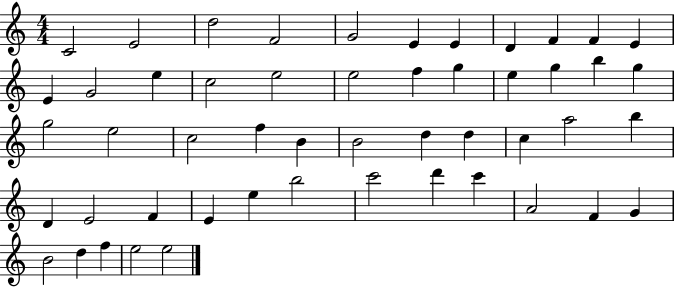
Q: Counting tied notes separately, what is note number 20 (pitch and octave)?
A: E5